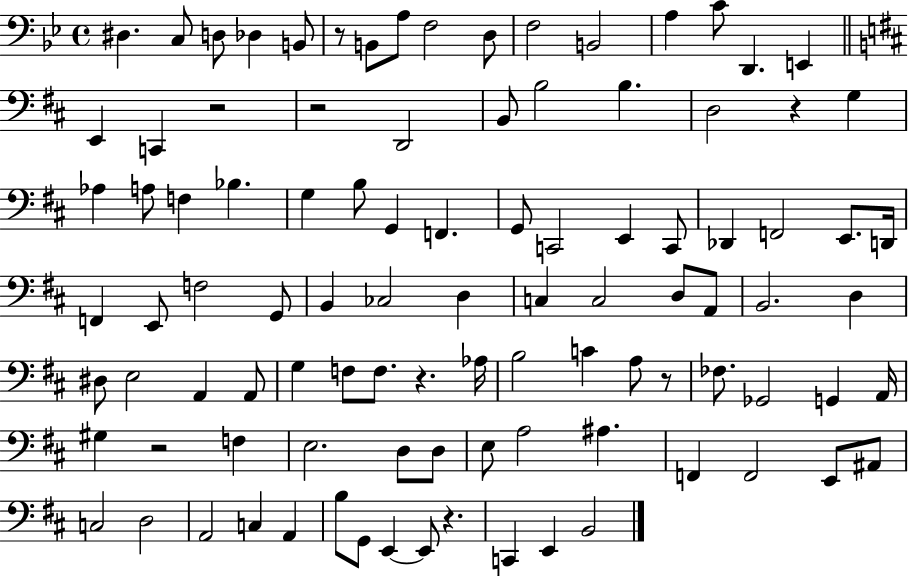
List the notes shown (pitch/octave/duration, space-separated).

D#3/q. C3/e D3/e Db3/q B2/e R/e B2/e A3/e F3/h D3/e F3/h B2/h A3/q C4/e D2/q. E2/q E2/q C2/q R/h R/h D2/h B2/e B3/h B3/q. D3/h R/q G3/q Ab3/q A3/e F3/q Bb3/q. G3/q B3/e G2/q F2/q. G2/e C2/h E2/q C2/e Db2/q F2/h E2/e. D2/s F2/q E2/e F3/h G2/e B2/q Cb3/h D3/q C3/q C3/h D3/e A2/e B2/h. D3/q D#3/e E3/h A2/q A2/e G3/q F3/e F3/e. R/q. Ab3/s B3/h C4/q A3/e R/e Fb3/e. Gb2/h G2/q A2/s G#3/q R/h F3/q E3/h. D3/e D3/e E3/e A3/h A#3/q. F2/q F2/h E2/e A#2/e C3/h D3/h A2/h C3/q A2/q B3/e G2/e E2/q E2/e R/q. C2/q E2/q B2/h